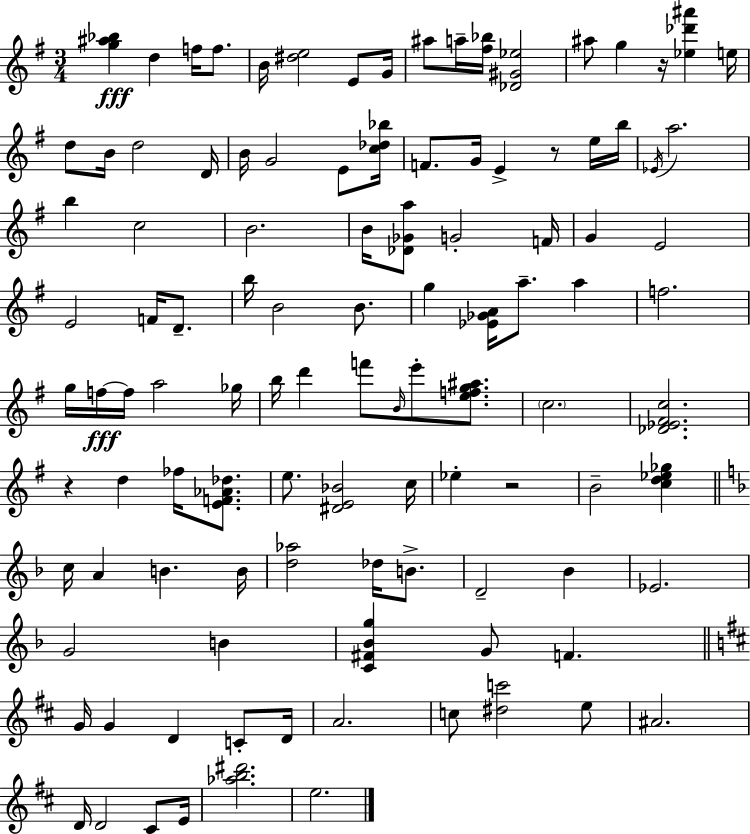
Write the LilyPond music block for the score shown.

{
  \clef treble
  \numericTimeSignature
  \time 3/4
  \key e \minor
  <g'' ais'' bes''>4\fff d''4 f''16 f''8. | b'16 <dis'' e''>2 e'8 g'16 | ais''8 a''16-- <fis'' bes''>16 <des' gis' ees''>2 | ais''8 g''4 r16 <ees'' des''' ais'''>4 e''16 | \break d''8 b'16 d''2 d'16 | b'16 g'2 e'8 <c'' des'' bes''>16 | f'8. g'16 e'4-> r8 e''16 b''16 | \acciaccatura { ees'16 } a''2. | \break b''4 c''2 | b'2. | b'16 <des' ges' a''>8 g'2-. f'16 | g'4 e'2 | \break e'2 f'16 d'8.-- | b''16 b'2 b'8. | g''4 <ees' ges' a'>16 a''8.-- a''4 | f''2. | \break g''16 f''16~\fff f''16 a''2 ges''16 | b''16 d'''4 f'''8 \grace { b'16 } e'''8-. <e'' f'' g'' ais''>8. | \parenthesize c''2. | <des' ees' fis' c''>2. | \break r4 d''4 fes''16 <e' f' aes' des''>8. | e''8. <dis' e' bes'>2 c''16 | ees''4-. r2 | b'2-- <c'' d'' ees'' ges''>4 | \break \bar "||" \break \key f \major c''16 a'4 b'4. b'16 | <d'' aes''>2 des''16 b'8.-> | d'2-- bes'4 | ees'2. | \break g'2 b'4 | <c' fis' bes' g''>4 g'8 f'4. | \bar "||" \break \key d \major g'16 g'4 d'4 c'8-. d'16 | a'2. | c''8 <dis'' c'''>2 e''8 | ais'2. | \break d'16 d'2 cis'8 e'16 | <aes'' b'' dis'''>2. | e''2. | \bar "|."
}